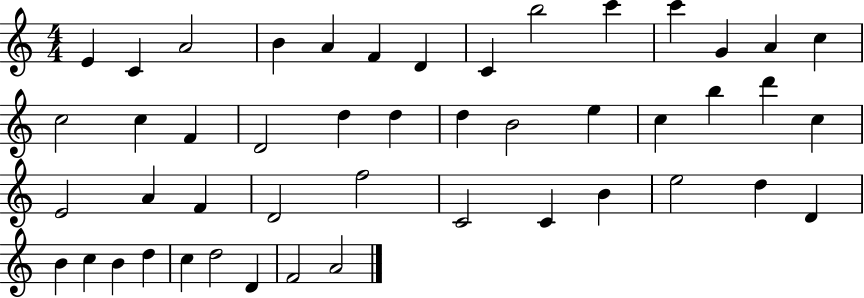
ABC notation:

X:1
T:
M:4/4
L:1/8
K:C
E2 C2 A4 | B2 A2 F2 D2 | C2 b4 c'2 | c'2 G2 A2 c2 |
c4 c2 F2 | D4 d2 d2 | d2 B4 e2 | c2 b2 d'2 c2 |
E4 A2 F2 | D4 f4 | C4 C2 B2 | e4 d2 D2 |
B2 c2 B2 d2 | c2 d4 D2 | F4 A4 |]